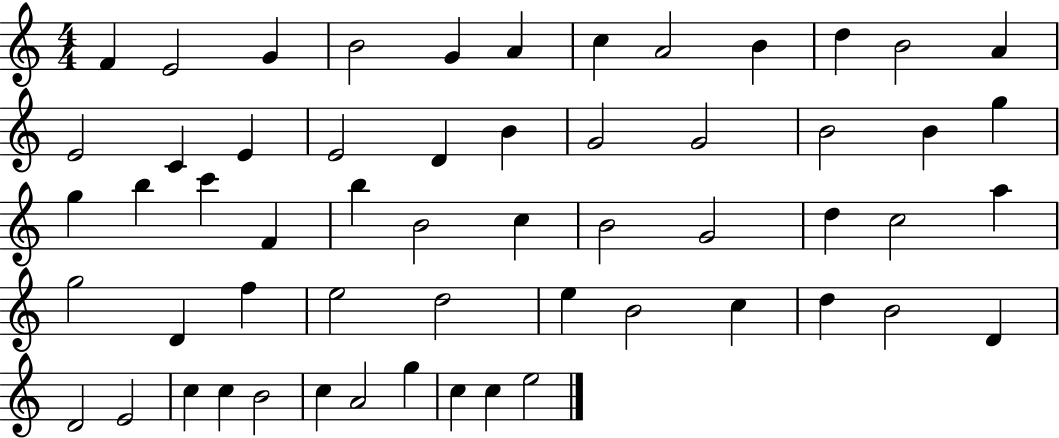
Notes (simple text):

F4/q E4/h G4/q B4/h G4/q A4/q C5/q A4/h B4/q D5/q B4/h A4/q E4/h C4/q E4/q E4/h D4/q B4/q G4/h G4/h B4/h B4/q G5/q G5/q B5/q C6/q F4/q B5/q B4/h C5/q B4/h G4/h D5/q C5/h A5/q G5/h D4/q F5/q E5/h D5/h E5/q B4/h C5/q D5/q B4/h D4/q D4/h E4/h C5/q C5/q B4/h C5/q A4/h G5/q C5/q C5/q E5/h